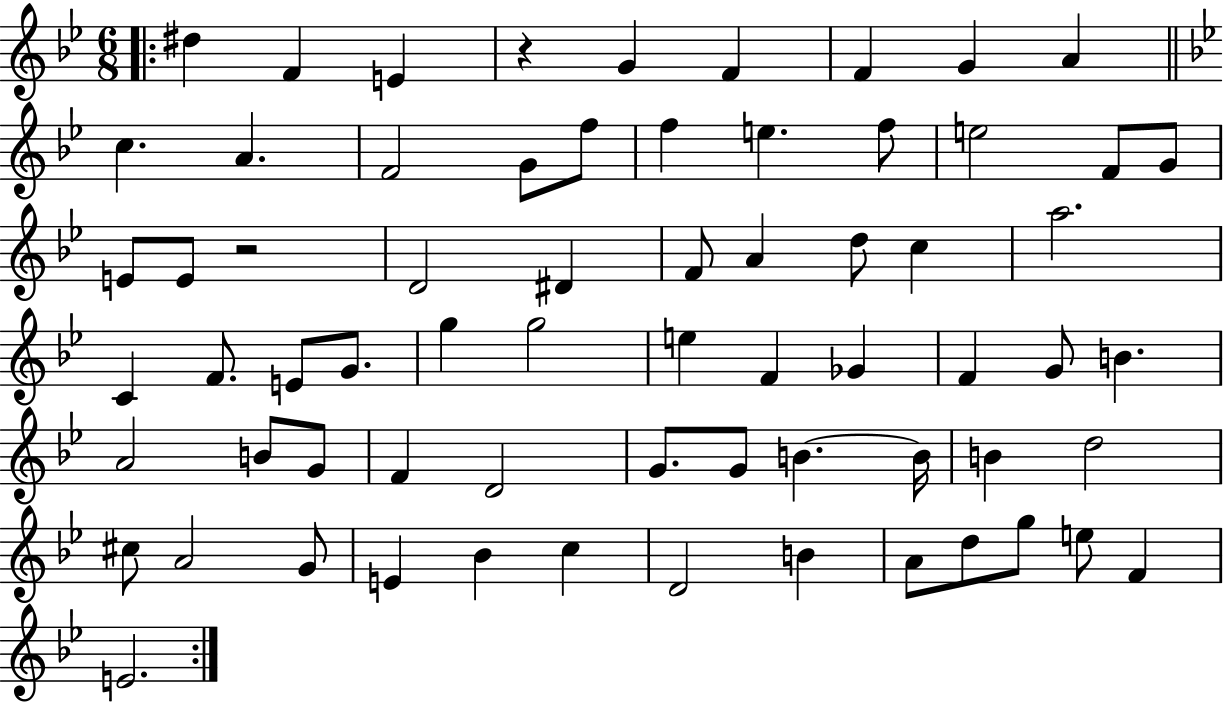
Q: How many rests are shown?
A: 2